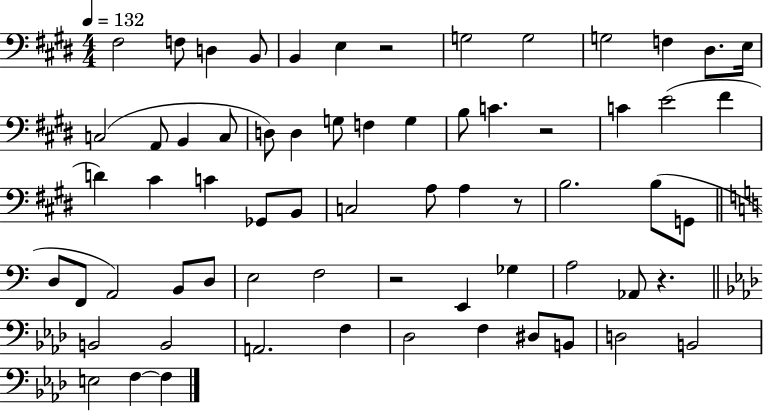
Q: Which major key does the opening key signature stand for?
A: E major